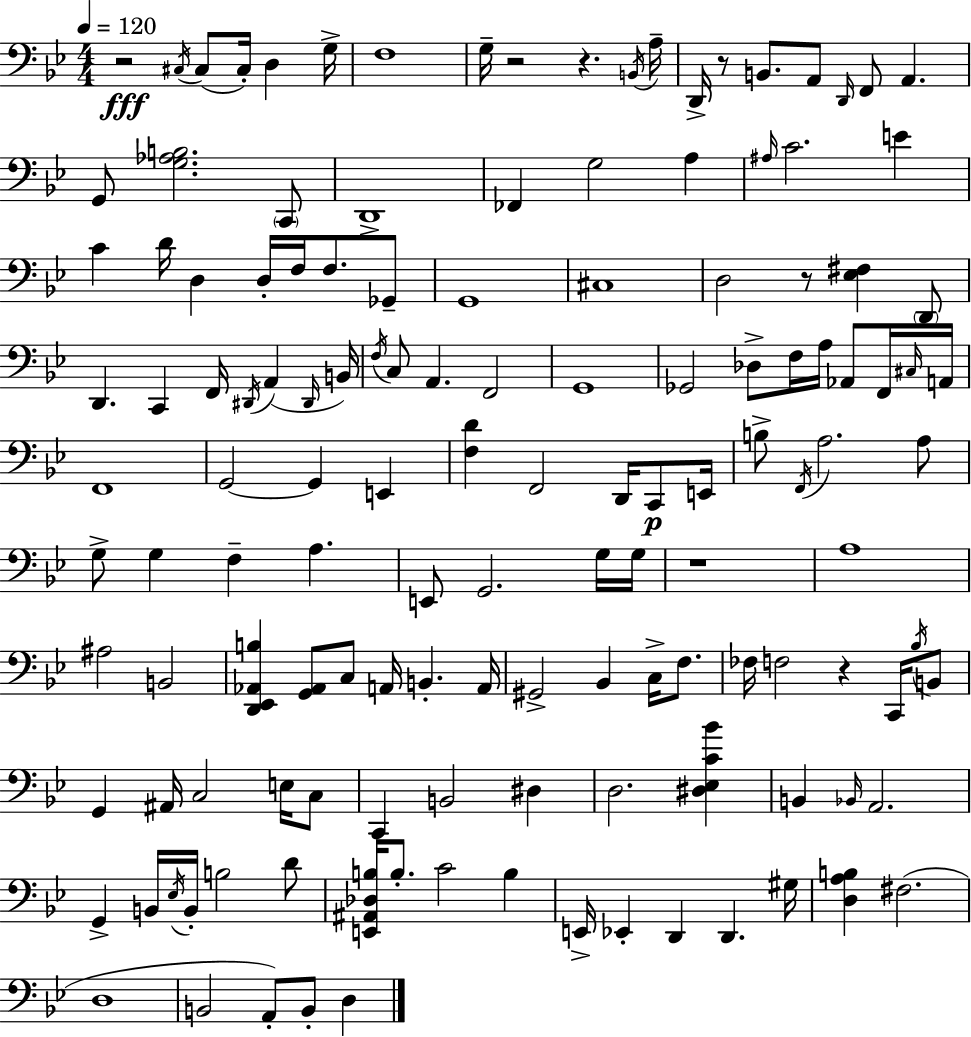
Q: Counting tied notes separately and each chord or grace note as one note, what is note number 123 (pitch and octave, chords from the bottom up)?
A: D2